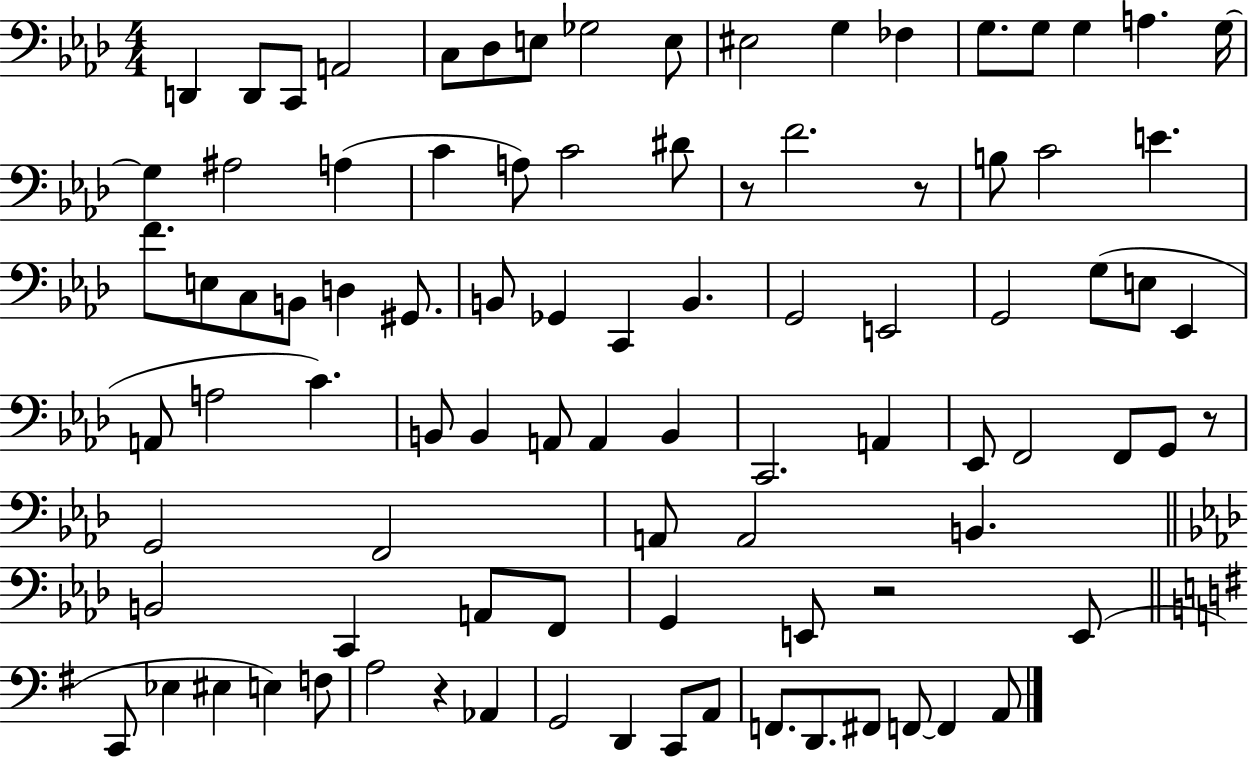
D2/q D2/e C2/e A2/h C3/e Db3/e E3/e Gb3/h E3/e E#3/h G3/q Fb3/q G3/e. G3/e G3/q A3/q. G3/s G3/q A#3/h A3/q C4/q A3/e C4/h D#4/e R/e F4/h. R/e B3/e C4/h E4/q. F4/e. E3/e C3/e B2/e D3/q G#2/e. B2/e Gb2/q C2/q B2/q. G2/h E2/h G2/h G3/e E3/e Eb2/q A2/e A3/h C4/q. B2/e B2/q A2/e A2/q B2/q C2/h. A2/q Eb2/e F2/h F2/e G2/e R/e G2/h F2/h A2/e A2/h B2/q. B2/h C2/q A2/e F2/e G2/q E2/e R/h E2/e C2/e Eb3/q E#3/q E3/q F3/e A3/h R/q Ab2/q G2/h D2/q C2/e A2/e F2/e. D2/e. F#2/e F2/e F2/q A2/e